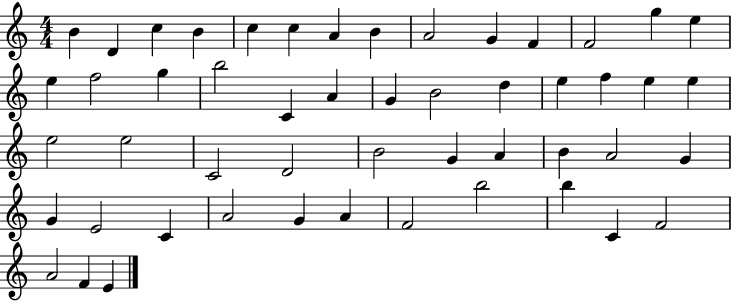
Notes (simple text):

B4/q D4/q C5/q B4/q C5/q C5/q A4/q B4/q A4/h G4/q F4/q F4/h G5/q E5/q E5/q F5/h G5/q B5/h C4/q A4/q G4/q B4/h D5/q E5/q F5/q E5/q E5/q E5/h E5/h C4/h D4/h B4/h G4/q A4/q B4/q A4/h G4/q G4/q E4/h C4/q A4/h G4/q A4/q F4/h B5/h B5/q C4/q F4/h A4/h F4/q E4/q